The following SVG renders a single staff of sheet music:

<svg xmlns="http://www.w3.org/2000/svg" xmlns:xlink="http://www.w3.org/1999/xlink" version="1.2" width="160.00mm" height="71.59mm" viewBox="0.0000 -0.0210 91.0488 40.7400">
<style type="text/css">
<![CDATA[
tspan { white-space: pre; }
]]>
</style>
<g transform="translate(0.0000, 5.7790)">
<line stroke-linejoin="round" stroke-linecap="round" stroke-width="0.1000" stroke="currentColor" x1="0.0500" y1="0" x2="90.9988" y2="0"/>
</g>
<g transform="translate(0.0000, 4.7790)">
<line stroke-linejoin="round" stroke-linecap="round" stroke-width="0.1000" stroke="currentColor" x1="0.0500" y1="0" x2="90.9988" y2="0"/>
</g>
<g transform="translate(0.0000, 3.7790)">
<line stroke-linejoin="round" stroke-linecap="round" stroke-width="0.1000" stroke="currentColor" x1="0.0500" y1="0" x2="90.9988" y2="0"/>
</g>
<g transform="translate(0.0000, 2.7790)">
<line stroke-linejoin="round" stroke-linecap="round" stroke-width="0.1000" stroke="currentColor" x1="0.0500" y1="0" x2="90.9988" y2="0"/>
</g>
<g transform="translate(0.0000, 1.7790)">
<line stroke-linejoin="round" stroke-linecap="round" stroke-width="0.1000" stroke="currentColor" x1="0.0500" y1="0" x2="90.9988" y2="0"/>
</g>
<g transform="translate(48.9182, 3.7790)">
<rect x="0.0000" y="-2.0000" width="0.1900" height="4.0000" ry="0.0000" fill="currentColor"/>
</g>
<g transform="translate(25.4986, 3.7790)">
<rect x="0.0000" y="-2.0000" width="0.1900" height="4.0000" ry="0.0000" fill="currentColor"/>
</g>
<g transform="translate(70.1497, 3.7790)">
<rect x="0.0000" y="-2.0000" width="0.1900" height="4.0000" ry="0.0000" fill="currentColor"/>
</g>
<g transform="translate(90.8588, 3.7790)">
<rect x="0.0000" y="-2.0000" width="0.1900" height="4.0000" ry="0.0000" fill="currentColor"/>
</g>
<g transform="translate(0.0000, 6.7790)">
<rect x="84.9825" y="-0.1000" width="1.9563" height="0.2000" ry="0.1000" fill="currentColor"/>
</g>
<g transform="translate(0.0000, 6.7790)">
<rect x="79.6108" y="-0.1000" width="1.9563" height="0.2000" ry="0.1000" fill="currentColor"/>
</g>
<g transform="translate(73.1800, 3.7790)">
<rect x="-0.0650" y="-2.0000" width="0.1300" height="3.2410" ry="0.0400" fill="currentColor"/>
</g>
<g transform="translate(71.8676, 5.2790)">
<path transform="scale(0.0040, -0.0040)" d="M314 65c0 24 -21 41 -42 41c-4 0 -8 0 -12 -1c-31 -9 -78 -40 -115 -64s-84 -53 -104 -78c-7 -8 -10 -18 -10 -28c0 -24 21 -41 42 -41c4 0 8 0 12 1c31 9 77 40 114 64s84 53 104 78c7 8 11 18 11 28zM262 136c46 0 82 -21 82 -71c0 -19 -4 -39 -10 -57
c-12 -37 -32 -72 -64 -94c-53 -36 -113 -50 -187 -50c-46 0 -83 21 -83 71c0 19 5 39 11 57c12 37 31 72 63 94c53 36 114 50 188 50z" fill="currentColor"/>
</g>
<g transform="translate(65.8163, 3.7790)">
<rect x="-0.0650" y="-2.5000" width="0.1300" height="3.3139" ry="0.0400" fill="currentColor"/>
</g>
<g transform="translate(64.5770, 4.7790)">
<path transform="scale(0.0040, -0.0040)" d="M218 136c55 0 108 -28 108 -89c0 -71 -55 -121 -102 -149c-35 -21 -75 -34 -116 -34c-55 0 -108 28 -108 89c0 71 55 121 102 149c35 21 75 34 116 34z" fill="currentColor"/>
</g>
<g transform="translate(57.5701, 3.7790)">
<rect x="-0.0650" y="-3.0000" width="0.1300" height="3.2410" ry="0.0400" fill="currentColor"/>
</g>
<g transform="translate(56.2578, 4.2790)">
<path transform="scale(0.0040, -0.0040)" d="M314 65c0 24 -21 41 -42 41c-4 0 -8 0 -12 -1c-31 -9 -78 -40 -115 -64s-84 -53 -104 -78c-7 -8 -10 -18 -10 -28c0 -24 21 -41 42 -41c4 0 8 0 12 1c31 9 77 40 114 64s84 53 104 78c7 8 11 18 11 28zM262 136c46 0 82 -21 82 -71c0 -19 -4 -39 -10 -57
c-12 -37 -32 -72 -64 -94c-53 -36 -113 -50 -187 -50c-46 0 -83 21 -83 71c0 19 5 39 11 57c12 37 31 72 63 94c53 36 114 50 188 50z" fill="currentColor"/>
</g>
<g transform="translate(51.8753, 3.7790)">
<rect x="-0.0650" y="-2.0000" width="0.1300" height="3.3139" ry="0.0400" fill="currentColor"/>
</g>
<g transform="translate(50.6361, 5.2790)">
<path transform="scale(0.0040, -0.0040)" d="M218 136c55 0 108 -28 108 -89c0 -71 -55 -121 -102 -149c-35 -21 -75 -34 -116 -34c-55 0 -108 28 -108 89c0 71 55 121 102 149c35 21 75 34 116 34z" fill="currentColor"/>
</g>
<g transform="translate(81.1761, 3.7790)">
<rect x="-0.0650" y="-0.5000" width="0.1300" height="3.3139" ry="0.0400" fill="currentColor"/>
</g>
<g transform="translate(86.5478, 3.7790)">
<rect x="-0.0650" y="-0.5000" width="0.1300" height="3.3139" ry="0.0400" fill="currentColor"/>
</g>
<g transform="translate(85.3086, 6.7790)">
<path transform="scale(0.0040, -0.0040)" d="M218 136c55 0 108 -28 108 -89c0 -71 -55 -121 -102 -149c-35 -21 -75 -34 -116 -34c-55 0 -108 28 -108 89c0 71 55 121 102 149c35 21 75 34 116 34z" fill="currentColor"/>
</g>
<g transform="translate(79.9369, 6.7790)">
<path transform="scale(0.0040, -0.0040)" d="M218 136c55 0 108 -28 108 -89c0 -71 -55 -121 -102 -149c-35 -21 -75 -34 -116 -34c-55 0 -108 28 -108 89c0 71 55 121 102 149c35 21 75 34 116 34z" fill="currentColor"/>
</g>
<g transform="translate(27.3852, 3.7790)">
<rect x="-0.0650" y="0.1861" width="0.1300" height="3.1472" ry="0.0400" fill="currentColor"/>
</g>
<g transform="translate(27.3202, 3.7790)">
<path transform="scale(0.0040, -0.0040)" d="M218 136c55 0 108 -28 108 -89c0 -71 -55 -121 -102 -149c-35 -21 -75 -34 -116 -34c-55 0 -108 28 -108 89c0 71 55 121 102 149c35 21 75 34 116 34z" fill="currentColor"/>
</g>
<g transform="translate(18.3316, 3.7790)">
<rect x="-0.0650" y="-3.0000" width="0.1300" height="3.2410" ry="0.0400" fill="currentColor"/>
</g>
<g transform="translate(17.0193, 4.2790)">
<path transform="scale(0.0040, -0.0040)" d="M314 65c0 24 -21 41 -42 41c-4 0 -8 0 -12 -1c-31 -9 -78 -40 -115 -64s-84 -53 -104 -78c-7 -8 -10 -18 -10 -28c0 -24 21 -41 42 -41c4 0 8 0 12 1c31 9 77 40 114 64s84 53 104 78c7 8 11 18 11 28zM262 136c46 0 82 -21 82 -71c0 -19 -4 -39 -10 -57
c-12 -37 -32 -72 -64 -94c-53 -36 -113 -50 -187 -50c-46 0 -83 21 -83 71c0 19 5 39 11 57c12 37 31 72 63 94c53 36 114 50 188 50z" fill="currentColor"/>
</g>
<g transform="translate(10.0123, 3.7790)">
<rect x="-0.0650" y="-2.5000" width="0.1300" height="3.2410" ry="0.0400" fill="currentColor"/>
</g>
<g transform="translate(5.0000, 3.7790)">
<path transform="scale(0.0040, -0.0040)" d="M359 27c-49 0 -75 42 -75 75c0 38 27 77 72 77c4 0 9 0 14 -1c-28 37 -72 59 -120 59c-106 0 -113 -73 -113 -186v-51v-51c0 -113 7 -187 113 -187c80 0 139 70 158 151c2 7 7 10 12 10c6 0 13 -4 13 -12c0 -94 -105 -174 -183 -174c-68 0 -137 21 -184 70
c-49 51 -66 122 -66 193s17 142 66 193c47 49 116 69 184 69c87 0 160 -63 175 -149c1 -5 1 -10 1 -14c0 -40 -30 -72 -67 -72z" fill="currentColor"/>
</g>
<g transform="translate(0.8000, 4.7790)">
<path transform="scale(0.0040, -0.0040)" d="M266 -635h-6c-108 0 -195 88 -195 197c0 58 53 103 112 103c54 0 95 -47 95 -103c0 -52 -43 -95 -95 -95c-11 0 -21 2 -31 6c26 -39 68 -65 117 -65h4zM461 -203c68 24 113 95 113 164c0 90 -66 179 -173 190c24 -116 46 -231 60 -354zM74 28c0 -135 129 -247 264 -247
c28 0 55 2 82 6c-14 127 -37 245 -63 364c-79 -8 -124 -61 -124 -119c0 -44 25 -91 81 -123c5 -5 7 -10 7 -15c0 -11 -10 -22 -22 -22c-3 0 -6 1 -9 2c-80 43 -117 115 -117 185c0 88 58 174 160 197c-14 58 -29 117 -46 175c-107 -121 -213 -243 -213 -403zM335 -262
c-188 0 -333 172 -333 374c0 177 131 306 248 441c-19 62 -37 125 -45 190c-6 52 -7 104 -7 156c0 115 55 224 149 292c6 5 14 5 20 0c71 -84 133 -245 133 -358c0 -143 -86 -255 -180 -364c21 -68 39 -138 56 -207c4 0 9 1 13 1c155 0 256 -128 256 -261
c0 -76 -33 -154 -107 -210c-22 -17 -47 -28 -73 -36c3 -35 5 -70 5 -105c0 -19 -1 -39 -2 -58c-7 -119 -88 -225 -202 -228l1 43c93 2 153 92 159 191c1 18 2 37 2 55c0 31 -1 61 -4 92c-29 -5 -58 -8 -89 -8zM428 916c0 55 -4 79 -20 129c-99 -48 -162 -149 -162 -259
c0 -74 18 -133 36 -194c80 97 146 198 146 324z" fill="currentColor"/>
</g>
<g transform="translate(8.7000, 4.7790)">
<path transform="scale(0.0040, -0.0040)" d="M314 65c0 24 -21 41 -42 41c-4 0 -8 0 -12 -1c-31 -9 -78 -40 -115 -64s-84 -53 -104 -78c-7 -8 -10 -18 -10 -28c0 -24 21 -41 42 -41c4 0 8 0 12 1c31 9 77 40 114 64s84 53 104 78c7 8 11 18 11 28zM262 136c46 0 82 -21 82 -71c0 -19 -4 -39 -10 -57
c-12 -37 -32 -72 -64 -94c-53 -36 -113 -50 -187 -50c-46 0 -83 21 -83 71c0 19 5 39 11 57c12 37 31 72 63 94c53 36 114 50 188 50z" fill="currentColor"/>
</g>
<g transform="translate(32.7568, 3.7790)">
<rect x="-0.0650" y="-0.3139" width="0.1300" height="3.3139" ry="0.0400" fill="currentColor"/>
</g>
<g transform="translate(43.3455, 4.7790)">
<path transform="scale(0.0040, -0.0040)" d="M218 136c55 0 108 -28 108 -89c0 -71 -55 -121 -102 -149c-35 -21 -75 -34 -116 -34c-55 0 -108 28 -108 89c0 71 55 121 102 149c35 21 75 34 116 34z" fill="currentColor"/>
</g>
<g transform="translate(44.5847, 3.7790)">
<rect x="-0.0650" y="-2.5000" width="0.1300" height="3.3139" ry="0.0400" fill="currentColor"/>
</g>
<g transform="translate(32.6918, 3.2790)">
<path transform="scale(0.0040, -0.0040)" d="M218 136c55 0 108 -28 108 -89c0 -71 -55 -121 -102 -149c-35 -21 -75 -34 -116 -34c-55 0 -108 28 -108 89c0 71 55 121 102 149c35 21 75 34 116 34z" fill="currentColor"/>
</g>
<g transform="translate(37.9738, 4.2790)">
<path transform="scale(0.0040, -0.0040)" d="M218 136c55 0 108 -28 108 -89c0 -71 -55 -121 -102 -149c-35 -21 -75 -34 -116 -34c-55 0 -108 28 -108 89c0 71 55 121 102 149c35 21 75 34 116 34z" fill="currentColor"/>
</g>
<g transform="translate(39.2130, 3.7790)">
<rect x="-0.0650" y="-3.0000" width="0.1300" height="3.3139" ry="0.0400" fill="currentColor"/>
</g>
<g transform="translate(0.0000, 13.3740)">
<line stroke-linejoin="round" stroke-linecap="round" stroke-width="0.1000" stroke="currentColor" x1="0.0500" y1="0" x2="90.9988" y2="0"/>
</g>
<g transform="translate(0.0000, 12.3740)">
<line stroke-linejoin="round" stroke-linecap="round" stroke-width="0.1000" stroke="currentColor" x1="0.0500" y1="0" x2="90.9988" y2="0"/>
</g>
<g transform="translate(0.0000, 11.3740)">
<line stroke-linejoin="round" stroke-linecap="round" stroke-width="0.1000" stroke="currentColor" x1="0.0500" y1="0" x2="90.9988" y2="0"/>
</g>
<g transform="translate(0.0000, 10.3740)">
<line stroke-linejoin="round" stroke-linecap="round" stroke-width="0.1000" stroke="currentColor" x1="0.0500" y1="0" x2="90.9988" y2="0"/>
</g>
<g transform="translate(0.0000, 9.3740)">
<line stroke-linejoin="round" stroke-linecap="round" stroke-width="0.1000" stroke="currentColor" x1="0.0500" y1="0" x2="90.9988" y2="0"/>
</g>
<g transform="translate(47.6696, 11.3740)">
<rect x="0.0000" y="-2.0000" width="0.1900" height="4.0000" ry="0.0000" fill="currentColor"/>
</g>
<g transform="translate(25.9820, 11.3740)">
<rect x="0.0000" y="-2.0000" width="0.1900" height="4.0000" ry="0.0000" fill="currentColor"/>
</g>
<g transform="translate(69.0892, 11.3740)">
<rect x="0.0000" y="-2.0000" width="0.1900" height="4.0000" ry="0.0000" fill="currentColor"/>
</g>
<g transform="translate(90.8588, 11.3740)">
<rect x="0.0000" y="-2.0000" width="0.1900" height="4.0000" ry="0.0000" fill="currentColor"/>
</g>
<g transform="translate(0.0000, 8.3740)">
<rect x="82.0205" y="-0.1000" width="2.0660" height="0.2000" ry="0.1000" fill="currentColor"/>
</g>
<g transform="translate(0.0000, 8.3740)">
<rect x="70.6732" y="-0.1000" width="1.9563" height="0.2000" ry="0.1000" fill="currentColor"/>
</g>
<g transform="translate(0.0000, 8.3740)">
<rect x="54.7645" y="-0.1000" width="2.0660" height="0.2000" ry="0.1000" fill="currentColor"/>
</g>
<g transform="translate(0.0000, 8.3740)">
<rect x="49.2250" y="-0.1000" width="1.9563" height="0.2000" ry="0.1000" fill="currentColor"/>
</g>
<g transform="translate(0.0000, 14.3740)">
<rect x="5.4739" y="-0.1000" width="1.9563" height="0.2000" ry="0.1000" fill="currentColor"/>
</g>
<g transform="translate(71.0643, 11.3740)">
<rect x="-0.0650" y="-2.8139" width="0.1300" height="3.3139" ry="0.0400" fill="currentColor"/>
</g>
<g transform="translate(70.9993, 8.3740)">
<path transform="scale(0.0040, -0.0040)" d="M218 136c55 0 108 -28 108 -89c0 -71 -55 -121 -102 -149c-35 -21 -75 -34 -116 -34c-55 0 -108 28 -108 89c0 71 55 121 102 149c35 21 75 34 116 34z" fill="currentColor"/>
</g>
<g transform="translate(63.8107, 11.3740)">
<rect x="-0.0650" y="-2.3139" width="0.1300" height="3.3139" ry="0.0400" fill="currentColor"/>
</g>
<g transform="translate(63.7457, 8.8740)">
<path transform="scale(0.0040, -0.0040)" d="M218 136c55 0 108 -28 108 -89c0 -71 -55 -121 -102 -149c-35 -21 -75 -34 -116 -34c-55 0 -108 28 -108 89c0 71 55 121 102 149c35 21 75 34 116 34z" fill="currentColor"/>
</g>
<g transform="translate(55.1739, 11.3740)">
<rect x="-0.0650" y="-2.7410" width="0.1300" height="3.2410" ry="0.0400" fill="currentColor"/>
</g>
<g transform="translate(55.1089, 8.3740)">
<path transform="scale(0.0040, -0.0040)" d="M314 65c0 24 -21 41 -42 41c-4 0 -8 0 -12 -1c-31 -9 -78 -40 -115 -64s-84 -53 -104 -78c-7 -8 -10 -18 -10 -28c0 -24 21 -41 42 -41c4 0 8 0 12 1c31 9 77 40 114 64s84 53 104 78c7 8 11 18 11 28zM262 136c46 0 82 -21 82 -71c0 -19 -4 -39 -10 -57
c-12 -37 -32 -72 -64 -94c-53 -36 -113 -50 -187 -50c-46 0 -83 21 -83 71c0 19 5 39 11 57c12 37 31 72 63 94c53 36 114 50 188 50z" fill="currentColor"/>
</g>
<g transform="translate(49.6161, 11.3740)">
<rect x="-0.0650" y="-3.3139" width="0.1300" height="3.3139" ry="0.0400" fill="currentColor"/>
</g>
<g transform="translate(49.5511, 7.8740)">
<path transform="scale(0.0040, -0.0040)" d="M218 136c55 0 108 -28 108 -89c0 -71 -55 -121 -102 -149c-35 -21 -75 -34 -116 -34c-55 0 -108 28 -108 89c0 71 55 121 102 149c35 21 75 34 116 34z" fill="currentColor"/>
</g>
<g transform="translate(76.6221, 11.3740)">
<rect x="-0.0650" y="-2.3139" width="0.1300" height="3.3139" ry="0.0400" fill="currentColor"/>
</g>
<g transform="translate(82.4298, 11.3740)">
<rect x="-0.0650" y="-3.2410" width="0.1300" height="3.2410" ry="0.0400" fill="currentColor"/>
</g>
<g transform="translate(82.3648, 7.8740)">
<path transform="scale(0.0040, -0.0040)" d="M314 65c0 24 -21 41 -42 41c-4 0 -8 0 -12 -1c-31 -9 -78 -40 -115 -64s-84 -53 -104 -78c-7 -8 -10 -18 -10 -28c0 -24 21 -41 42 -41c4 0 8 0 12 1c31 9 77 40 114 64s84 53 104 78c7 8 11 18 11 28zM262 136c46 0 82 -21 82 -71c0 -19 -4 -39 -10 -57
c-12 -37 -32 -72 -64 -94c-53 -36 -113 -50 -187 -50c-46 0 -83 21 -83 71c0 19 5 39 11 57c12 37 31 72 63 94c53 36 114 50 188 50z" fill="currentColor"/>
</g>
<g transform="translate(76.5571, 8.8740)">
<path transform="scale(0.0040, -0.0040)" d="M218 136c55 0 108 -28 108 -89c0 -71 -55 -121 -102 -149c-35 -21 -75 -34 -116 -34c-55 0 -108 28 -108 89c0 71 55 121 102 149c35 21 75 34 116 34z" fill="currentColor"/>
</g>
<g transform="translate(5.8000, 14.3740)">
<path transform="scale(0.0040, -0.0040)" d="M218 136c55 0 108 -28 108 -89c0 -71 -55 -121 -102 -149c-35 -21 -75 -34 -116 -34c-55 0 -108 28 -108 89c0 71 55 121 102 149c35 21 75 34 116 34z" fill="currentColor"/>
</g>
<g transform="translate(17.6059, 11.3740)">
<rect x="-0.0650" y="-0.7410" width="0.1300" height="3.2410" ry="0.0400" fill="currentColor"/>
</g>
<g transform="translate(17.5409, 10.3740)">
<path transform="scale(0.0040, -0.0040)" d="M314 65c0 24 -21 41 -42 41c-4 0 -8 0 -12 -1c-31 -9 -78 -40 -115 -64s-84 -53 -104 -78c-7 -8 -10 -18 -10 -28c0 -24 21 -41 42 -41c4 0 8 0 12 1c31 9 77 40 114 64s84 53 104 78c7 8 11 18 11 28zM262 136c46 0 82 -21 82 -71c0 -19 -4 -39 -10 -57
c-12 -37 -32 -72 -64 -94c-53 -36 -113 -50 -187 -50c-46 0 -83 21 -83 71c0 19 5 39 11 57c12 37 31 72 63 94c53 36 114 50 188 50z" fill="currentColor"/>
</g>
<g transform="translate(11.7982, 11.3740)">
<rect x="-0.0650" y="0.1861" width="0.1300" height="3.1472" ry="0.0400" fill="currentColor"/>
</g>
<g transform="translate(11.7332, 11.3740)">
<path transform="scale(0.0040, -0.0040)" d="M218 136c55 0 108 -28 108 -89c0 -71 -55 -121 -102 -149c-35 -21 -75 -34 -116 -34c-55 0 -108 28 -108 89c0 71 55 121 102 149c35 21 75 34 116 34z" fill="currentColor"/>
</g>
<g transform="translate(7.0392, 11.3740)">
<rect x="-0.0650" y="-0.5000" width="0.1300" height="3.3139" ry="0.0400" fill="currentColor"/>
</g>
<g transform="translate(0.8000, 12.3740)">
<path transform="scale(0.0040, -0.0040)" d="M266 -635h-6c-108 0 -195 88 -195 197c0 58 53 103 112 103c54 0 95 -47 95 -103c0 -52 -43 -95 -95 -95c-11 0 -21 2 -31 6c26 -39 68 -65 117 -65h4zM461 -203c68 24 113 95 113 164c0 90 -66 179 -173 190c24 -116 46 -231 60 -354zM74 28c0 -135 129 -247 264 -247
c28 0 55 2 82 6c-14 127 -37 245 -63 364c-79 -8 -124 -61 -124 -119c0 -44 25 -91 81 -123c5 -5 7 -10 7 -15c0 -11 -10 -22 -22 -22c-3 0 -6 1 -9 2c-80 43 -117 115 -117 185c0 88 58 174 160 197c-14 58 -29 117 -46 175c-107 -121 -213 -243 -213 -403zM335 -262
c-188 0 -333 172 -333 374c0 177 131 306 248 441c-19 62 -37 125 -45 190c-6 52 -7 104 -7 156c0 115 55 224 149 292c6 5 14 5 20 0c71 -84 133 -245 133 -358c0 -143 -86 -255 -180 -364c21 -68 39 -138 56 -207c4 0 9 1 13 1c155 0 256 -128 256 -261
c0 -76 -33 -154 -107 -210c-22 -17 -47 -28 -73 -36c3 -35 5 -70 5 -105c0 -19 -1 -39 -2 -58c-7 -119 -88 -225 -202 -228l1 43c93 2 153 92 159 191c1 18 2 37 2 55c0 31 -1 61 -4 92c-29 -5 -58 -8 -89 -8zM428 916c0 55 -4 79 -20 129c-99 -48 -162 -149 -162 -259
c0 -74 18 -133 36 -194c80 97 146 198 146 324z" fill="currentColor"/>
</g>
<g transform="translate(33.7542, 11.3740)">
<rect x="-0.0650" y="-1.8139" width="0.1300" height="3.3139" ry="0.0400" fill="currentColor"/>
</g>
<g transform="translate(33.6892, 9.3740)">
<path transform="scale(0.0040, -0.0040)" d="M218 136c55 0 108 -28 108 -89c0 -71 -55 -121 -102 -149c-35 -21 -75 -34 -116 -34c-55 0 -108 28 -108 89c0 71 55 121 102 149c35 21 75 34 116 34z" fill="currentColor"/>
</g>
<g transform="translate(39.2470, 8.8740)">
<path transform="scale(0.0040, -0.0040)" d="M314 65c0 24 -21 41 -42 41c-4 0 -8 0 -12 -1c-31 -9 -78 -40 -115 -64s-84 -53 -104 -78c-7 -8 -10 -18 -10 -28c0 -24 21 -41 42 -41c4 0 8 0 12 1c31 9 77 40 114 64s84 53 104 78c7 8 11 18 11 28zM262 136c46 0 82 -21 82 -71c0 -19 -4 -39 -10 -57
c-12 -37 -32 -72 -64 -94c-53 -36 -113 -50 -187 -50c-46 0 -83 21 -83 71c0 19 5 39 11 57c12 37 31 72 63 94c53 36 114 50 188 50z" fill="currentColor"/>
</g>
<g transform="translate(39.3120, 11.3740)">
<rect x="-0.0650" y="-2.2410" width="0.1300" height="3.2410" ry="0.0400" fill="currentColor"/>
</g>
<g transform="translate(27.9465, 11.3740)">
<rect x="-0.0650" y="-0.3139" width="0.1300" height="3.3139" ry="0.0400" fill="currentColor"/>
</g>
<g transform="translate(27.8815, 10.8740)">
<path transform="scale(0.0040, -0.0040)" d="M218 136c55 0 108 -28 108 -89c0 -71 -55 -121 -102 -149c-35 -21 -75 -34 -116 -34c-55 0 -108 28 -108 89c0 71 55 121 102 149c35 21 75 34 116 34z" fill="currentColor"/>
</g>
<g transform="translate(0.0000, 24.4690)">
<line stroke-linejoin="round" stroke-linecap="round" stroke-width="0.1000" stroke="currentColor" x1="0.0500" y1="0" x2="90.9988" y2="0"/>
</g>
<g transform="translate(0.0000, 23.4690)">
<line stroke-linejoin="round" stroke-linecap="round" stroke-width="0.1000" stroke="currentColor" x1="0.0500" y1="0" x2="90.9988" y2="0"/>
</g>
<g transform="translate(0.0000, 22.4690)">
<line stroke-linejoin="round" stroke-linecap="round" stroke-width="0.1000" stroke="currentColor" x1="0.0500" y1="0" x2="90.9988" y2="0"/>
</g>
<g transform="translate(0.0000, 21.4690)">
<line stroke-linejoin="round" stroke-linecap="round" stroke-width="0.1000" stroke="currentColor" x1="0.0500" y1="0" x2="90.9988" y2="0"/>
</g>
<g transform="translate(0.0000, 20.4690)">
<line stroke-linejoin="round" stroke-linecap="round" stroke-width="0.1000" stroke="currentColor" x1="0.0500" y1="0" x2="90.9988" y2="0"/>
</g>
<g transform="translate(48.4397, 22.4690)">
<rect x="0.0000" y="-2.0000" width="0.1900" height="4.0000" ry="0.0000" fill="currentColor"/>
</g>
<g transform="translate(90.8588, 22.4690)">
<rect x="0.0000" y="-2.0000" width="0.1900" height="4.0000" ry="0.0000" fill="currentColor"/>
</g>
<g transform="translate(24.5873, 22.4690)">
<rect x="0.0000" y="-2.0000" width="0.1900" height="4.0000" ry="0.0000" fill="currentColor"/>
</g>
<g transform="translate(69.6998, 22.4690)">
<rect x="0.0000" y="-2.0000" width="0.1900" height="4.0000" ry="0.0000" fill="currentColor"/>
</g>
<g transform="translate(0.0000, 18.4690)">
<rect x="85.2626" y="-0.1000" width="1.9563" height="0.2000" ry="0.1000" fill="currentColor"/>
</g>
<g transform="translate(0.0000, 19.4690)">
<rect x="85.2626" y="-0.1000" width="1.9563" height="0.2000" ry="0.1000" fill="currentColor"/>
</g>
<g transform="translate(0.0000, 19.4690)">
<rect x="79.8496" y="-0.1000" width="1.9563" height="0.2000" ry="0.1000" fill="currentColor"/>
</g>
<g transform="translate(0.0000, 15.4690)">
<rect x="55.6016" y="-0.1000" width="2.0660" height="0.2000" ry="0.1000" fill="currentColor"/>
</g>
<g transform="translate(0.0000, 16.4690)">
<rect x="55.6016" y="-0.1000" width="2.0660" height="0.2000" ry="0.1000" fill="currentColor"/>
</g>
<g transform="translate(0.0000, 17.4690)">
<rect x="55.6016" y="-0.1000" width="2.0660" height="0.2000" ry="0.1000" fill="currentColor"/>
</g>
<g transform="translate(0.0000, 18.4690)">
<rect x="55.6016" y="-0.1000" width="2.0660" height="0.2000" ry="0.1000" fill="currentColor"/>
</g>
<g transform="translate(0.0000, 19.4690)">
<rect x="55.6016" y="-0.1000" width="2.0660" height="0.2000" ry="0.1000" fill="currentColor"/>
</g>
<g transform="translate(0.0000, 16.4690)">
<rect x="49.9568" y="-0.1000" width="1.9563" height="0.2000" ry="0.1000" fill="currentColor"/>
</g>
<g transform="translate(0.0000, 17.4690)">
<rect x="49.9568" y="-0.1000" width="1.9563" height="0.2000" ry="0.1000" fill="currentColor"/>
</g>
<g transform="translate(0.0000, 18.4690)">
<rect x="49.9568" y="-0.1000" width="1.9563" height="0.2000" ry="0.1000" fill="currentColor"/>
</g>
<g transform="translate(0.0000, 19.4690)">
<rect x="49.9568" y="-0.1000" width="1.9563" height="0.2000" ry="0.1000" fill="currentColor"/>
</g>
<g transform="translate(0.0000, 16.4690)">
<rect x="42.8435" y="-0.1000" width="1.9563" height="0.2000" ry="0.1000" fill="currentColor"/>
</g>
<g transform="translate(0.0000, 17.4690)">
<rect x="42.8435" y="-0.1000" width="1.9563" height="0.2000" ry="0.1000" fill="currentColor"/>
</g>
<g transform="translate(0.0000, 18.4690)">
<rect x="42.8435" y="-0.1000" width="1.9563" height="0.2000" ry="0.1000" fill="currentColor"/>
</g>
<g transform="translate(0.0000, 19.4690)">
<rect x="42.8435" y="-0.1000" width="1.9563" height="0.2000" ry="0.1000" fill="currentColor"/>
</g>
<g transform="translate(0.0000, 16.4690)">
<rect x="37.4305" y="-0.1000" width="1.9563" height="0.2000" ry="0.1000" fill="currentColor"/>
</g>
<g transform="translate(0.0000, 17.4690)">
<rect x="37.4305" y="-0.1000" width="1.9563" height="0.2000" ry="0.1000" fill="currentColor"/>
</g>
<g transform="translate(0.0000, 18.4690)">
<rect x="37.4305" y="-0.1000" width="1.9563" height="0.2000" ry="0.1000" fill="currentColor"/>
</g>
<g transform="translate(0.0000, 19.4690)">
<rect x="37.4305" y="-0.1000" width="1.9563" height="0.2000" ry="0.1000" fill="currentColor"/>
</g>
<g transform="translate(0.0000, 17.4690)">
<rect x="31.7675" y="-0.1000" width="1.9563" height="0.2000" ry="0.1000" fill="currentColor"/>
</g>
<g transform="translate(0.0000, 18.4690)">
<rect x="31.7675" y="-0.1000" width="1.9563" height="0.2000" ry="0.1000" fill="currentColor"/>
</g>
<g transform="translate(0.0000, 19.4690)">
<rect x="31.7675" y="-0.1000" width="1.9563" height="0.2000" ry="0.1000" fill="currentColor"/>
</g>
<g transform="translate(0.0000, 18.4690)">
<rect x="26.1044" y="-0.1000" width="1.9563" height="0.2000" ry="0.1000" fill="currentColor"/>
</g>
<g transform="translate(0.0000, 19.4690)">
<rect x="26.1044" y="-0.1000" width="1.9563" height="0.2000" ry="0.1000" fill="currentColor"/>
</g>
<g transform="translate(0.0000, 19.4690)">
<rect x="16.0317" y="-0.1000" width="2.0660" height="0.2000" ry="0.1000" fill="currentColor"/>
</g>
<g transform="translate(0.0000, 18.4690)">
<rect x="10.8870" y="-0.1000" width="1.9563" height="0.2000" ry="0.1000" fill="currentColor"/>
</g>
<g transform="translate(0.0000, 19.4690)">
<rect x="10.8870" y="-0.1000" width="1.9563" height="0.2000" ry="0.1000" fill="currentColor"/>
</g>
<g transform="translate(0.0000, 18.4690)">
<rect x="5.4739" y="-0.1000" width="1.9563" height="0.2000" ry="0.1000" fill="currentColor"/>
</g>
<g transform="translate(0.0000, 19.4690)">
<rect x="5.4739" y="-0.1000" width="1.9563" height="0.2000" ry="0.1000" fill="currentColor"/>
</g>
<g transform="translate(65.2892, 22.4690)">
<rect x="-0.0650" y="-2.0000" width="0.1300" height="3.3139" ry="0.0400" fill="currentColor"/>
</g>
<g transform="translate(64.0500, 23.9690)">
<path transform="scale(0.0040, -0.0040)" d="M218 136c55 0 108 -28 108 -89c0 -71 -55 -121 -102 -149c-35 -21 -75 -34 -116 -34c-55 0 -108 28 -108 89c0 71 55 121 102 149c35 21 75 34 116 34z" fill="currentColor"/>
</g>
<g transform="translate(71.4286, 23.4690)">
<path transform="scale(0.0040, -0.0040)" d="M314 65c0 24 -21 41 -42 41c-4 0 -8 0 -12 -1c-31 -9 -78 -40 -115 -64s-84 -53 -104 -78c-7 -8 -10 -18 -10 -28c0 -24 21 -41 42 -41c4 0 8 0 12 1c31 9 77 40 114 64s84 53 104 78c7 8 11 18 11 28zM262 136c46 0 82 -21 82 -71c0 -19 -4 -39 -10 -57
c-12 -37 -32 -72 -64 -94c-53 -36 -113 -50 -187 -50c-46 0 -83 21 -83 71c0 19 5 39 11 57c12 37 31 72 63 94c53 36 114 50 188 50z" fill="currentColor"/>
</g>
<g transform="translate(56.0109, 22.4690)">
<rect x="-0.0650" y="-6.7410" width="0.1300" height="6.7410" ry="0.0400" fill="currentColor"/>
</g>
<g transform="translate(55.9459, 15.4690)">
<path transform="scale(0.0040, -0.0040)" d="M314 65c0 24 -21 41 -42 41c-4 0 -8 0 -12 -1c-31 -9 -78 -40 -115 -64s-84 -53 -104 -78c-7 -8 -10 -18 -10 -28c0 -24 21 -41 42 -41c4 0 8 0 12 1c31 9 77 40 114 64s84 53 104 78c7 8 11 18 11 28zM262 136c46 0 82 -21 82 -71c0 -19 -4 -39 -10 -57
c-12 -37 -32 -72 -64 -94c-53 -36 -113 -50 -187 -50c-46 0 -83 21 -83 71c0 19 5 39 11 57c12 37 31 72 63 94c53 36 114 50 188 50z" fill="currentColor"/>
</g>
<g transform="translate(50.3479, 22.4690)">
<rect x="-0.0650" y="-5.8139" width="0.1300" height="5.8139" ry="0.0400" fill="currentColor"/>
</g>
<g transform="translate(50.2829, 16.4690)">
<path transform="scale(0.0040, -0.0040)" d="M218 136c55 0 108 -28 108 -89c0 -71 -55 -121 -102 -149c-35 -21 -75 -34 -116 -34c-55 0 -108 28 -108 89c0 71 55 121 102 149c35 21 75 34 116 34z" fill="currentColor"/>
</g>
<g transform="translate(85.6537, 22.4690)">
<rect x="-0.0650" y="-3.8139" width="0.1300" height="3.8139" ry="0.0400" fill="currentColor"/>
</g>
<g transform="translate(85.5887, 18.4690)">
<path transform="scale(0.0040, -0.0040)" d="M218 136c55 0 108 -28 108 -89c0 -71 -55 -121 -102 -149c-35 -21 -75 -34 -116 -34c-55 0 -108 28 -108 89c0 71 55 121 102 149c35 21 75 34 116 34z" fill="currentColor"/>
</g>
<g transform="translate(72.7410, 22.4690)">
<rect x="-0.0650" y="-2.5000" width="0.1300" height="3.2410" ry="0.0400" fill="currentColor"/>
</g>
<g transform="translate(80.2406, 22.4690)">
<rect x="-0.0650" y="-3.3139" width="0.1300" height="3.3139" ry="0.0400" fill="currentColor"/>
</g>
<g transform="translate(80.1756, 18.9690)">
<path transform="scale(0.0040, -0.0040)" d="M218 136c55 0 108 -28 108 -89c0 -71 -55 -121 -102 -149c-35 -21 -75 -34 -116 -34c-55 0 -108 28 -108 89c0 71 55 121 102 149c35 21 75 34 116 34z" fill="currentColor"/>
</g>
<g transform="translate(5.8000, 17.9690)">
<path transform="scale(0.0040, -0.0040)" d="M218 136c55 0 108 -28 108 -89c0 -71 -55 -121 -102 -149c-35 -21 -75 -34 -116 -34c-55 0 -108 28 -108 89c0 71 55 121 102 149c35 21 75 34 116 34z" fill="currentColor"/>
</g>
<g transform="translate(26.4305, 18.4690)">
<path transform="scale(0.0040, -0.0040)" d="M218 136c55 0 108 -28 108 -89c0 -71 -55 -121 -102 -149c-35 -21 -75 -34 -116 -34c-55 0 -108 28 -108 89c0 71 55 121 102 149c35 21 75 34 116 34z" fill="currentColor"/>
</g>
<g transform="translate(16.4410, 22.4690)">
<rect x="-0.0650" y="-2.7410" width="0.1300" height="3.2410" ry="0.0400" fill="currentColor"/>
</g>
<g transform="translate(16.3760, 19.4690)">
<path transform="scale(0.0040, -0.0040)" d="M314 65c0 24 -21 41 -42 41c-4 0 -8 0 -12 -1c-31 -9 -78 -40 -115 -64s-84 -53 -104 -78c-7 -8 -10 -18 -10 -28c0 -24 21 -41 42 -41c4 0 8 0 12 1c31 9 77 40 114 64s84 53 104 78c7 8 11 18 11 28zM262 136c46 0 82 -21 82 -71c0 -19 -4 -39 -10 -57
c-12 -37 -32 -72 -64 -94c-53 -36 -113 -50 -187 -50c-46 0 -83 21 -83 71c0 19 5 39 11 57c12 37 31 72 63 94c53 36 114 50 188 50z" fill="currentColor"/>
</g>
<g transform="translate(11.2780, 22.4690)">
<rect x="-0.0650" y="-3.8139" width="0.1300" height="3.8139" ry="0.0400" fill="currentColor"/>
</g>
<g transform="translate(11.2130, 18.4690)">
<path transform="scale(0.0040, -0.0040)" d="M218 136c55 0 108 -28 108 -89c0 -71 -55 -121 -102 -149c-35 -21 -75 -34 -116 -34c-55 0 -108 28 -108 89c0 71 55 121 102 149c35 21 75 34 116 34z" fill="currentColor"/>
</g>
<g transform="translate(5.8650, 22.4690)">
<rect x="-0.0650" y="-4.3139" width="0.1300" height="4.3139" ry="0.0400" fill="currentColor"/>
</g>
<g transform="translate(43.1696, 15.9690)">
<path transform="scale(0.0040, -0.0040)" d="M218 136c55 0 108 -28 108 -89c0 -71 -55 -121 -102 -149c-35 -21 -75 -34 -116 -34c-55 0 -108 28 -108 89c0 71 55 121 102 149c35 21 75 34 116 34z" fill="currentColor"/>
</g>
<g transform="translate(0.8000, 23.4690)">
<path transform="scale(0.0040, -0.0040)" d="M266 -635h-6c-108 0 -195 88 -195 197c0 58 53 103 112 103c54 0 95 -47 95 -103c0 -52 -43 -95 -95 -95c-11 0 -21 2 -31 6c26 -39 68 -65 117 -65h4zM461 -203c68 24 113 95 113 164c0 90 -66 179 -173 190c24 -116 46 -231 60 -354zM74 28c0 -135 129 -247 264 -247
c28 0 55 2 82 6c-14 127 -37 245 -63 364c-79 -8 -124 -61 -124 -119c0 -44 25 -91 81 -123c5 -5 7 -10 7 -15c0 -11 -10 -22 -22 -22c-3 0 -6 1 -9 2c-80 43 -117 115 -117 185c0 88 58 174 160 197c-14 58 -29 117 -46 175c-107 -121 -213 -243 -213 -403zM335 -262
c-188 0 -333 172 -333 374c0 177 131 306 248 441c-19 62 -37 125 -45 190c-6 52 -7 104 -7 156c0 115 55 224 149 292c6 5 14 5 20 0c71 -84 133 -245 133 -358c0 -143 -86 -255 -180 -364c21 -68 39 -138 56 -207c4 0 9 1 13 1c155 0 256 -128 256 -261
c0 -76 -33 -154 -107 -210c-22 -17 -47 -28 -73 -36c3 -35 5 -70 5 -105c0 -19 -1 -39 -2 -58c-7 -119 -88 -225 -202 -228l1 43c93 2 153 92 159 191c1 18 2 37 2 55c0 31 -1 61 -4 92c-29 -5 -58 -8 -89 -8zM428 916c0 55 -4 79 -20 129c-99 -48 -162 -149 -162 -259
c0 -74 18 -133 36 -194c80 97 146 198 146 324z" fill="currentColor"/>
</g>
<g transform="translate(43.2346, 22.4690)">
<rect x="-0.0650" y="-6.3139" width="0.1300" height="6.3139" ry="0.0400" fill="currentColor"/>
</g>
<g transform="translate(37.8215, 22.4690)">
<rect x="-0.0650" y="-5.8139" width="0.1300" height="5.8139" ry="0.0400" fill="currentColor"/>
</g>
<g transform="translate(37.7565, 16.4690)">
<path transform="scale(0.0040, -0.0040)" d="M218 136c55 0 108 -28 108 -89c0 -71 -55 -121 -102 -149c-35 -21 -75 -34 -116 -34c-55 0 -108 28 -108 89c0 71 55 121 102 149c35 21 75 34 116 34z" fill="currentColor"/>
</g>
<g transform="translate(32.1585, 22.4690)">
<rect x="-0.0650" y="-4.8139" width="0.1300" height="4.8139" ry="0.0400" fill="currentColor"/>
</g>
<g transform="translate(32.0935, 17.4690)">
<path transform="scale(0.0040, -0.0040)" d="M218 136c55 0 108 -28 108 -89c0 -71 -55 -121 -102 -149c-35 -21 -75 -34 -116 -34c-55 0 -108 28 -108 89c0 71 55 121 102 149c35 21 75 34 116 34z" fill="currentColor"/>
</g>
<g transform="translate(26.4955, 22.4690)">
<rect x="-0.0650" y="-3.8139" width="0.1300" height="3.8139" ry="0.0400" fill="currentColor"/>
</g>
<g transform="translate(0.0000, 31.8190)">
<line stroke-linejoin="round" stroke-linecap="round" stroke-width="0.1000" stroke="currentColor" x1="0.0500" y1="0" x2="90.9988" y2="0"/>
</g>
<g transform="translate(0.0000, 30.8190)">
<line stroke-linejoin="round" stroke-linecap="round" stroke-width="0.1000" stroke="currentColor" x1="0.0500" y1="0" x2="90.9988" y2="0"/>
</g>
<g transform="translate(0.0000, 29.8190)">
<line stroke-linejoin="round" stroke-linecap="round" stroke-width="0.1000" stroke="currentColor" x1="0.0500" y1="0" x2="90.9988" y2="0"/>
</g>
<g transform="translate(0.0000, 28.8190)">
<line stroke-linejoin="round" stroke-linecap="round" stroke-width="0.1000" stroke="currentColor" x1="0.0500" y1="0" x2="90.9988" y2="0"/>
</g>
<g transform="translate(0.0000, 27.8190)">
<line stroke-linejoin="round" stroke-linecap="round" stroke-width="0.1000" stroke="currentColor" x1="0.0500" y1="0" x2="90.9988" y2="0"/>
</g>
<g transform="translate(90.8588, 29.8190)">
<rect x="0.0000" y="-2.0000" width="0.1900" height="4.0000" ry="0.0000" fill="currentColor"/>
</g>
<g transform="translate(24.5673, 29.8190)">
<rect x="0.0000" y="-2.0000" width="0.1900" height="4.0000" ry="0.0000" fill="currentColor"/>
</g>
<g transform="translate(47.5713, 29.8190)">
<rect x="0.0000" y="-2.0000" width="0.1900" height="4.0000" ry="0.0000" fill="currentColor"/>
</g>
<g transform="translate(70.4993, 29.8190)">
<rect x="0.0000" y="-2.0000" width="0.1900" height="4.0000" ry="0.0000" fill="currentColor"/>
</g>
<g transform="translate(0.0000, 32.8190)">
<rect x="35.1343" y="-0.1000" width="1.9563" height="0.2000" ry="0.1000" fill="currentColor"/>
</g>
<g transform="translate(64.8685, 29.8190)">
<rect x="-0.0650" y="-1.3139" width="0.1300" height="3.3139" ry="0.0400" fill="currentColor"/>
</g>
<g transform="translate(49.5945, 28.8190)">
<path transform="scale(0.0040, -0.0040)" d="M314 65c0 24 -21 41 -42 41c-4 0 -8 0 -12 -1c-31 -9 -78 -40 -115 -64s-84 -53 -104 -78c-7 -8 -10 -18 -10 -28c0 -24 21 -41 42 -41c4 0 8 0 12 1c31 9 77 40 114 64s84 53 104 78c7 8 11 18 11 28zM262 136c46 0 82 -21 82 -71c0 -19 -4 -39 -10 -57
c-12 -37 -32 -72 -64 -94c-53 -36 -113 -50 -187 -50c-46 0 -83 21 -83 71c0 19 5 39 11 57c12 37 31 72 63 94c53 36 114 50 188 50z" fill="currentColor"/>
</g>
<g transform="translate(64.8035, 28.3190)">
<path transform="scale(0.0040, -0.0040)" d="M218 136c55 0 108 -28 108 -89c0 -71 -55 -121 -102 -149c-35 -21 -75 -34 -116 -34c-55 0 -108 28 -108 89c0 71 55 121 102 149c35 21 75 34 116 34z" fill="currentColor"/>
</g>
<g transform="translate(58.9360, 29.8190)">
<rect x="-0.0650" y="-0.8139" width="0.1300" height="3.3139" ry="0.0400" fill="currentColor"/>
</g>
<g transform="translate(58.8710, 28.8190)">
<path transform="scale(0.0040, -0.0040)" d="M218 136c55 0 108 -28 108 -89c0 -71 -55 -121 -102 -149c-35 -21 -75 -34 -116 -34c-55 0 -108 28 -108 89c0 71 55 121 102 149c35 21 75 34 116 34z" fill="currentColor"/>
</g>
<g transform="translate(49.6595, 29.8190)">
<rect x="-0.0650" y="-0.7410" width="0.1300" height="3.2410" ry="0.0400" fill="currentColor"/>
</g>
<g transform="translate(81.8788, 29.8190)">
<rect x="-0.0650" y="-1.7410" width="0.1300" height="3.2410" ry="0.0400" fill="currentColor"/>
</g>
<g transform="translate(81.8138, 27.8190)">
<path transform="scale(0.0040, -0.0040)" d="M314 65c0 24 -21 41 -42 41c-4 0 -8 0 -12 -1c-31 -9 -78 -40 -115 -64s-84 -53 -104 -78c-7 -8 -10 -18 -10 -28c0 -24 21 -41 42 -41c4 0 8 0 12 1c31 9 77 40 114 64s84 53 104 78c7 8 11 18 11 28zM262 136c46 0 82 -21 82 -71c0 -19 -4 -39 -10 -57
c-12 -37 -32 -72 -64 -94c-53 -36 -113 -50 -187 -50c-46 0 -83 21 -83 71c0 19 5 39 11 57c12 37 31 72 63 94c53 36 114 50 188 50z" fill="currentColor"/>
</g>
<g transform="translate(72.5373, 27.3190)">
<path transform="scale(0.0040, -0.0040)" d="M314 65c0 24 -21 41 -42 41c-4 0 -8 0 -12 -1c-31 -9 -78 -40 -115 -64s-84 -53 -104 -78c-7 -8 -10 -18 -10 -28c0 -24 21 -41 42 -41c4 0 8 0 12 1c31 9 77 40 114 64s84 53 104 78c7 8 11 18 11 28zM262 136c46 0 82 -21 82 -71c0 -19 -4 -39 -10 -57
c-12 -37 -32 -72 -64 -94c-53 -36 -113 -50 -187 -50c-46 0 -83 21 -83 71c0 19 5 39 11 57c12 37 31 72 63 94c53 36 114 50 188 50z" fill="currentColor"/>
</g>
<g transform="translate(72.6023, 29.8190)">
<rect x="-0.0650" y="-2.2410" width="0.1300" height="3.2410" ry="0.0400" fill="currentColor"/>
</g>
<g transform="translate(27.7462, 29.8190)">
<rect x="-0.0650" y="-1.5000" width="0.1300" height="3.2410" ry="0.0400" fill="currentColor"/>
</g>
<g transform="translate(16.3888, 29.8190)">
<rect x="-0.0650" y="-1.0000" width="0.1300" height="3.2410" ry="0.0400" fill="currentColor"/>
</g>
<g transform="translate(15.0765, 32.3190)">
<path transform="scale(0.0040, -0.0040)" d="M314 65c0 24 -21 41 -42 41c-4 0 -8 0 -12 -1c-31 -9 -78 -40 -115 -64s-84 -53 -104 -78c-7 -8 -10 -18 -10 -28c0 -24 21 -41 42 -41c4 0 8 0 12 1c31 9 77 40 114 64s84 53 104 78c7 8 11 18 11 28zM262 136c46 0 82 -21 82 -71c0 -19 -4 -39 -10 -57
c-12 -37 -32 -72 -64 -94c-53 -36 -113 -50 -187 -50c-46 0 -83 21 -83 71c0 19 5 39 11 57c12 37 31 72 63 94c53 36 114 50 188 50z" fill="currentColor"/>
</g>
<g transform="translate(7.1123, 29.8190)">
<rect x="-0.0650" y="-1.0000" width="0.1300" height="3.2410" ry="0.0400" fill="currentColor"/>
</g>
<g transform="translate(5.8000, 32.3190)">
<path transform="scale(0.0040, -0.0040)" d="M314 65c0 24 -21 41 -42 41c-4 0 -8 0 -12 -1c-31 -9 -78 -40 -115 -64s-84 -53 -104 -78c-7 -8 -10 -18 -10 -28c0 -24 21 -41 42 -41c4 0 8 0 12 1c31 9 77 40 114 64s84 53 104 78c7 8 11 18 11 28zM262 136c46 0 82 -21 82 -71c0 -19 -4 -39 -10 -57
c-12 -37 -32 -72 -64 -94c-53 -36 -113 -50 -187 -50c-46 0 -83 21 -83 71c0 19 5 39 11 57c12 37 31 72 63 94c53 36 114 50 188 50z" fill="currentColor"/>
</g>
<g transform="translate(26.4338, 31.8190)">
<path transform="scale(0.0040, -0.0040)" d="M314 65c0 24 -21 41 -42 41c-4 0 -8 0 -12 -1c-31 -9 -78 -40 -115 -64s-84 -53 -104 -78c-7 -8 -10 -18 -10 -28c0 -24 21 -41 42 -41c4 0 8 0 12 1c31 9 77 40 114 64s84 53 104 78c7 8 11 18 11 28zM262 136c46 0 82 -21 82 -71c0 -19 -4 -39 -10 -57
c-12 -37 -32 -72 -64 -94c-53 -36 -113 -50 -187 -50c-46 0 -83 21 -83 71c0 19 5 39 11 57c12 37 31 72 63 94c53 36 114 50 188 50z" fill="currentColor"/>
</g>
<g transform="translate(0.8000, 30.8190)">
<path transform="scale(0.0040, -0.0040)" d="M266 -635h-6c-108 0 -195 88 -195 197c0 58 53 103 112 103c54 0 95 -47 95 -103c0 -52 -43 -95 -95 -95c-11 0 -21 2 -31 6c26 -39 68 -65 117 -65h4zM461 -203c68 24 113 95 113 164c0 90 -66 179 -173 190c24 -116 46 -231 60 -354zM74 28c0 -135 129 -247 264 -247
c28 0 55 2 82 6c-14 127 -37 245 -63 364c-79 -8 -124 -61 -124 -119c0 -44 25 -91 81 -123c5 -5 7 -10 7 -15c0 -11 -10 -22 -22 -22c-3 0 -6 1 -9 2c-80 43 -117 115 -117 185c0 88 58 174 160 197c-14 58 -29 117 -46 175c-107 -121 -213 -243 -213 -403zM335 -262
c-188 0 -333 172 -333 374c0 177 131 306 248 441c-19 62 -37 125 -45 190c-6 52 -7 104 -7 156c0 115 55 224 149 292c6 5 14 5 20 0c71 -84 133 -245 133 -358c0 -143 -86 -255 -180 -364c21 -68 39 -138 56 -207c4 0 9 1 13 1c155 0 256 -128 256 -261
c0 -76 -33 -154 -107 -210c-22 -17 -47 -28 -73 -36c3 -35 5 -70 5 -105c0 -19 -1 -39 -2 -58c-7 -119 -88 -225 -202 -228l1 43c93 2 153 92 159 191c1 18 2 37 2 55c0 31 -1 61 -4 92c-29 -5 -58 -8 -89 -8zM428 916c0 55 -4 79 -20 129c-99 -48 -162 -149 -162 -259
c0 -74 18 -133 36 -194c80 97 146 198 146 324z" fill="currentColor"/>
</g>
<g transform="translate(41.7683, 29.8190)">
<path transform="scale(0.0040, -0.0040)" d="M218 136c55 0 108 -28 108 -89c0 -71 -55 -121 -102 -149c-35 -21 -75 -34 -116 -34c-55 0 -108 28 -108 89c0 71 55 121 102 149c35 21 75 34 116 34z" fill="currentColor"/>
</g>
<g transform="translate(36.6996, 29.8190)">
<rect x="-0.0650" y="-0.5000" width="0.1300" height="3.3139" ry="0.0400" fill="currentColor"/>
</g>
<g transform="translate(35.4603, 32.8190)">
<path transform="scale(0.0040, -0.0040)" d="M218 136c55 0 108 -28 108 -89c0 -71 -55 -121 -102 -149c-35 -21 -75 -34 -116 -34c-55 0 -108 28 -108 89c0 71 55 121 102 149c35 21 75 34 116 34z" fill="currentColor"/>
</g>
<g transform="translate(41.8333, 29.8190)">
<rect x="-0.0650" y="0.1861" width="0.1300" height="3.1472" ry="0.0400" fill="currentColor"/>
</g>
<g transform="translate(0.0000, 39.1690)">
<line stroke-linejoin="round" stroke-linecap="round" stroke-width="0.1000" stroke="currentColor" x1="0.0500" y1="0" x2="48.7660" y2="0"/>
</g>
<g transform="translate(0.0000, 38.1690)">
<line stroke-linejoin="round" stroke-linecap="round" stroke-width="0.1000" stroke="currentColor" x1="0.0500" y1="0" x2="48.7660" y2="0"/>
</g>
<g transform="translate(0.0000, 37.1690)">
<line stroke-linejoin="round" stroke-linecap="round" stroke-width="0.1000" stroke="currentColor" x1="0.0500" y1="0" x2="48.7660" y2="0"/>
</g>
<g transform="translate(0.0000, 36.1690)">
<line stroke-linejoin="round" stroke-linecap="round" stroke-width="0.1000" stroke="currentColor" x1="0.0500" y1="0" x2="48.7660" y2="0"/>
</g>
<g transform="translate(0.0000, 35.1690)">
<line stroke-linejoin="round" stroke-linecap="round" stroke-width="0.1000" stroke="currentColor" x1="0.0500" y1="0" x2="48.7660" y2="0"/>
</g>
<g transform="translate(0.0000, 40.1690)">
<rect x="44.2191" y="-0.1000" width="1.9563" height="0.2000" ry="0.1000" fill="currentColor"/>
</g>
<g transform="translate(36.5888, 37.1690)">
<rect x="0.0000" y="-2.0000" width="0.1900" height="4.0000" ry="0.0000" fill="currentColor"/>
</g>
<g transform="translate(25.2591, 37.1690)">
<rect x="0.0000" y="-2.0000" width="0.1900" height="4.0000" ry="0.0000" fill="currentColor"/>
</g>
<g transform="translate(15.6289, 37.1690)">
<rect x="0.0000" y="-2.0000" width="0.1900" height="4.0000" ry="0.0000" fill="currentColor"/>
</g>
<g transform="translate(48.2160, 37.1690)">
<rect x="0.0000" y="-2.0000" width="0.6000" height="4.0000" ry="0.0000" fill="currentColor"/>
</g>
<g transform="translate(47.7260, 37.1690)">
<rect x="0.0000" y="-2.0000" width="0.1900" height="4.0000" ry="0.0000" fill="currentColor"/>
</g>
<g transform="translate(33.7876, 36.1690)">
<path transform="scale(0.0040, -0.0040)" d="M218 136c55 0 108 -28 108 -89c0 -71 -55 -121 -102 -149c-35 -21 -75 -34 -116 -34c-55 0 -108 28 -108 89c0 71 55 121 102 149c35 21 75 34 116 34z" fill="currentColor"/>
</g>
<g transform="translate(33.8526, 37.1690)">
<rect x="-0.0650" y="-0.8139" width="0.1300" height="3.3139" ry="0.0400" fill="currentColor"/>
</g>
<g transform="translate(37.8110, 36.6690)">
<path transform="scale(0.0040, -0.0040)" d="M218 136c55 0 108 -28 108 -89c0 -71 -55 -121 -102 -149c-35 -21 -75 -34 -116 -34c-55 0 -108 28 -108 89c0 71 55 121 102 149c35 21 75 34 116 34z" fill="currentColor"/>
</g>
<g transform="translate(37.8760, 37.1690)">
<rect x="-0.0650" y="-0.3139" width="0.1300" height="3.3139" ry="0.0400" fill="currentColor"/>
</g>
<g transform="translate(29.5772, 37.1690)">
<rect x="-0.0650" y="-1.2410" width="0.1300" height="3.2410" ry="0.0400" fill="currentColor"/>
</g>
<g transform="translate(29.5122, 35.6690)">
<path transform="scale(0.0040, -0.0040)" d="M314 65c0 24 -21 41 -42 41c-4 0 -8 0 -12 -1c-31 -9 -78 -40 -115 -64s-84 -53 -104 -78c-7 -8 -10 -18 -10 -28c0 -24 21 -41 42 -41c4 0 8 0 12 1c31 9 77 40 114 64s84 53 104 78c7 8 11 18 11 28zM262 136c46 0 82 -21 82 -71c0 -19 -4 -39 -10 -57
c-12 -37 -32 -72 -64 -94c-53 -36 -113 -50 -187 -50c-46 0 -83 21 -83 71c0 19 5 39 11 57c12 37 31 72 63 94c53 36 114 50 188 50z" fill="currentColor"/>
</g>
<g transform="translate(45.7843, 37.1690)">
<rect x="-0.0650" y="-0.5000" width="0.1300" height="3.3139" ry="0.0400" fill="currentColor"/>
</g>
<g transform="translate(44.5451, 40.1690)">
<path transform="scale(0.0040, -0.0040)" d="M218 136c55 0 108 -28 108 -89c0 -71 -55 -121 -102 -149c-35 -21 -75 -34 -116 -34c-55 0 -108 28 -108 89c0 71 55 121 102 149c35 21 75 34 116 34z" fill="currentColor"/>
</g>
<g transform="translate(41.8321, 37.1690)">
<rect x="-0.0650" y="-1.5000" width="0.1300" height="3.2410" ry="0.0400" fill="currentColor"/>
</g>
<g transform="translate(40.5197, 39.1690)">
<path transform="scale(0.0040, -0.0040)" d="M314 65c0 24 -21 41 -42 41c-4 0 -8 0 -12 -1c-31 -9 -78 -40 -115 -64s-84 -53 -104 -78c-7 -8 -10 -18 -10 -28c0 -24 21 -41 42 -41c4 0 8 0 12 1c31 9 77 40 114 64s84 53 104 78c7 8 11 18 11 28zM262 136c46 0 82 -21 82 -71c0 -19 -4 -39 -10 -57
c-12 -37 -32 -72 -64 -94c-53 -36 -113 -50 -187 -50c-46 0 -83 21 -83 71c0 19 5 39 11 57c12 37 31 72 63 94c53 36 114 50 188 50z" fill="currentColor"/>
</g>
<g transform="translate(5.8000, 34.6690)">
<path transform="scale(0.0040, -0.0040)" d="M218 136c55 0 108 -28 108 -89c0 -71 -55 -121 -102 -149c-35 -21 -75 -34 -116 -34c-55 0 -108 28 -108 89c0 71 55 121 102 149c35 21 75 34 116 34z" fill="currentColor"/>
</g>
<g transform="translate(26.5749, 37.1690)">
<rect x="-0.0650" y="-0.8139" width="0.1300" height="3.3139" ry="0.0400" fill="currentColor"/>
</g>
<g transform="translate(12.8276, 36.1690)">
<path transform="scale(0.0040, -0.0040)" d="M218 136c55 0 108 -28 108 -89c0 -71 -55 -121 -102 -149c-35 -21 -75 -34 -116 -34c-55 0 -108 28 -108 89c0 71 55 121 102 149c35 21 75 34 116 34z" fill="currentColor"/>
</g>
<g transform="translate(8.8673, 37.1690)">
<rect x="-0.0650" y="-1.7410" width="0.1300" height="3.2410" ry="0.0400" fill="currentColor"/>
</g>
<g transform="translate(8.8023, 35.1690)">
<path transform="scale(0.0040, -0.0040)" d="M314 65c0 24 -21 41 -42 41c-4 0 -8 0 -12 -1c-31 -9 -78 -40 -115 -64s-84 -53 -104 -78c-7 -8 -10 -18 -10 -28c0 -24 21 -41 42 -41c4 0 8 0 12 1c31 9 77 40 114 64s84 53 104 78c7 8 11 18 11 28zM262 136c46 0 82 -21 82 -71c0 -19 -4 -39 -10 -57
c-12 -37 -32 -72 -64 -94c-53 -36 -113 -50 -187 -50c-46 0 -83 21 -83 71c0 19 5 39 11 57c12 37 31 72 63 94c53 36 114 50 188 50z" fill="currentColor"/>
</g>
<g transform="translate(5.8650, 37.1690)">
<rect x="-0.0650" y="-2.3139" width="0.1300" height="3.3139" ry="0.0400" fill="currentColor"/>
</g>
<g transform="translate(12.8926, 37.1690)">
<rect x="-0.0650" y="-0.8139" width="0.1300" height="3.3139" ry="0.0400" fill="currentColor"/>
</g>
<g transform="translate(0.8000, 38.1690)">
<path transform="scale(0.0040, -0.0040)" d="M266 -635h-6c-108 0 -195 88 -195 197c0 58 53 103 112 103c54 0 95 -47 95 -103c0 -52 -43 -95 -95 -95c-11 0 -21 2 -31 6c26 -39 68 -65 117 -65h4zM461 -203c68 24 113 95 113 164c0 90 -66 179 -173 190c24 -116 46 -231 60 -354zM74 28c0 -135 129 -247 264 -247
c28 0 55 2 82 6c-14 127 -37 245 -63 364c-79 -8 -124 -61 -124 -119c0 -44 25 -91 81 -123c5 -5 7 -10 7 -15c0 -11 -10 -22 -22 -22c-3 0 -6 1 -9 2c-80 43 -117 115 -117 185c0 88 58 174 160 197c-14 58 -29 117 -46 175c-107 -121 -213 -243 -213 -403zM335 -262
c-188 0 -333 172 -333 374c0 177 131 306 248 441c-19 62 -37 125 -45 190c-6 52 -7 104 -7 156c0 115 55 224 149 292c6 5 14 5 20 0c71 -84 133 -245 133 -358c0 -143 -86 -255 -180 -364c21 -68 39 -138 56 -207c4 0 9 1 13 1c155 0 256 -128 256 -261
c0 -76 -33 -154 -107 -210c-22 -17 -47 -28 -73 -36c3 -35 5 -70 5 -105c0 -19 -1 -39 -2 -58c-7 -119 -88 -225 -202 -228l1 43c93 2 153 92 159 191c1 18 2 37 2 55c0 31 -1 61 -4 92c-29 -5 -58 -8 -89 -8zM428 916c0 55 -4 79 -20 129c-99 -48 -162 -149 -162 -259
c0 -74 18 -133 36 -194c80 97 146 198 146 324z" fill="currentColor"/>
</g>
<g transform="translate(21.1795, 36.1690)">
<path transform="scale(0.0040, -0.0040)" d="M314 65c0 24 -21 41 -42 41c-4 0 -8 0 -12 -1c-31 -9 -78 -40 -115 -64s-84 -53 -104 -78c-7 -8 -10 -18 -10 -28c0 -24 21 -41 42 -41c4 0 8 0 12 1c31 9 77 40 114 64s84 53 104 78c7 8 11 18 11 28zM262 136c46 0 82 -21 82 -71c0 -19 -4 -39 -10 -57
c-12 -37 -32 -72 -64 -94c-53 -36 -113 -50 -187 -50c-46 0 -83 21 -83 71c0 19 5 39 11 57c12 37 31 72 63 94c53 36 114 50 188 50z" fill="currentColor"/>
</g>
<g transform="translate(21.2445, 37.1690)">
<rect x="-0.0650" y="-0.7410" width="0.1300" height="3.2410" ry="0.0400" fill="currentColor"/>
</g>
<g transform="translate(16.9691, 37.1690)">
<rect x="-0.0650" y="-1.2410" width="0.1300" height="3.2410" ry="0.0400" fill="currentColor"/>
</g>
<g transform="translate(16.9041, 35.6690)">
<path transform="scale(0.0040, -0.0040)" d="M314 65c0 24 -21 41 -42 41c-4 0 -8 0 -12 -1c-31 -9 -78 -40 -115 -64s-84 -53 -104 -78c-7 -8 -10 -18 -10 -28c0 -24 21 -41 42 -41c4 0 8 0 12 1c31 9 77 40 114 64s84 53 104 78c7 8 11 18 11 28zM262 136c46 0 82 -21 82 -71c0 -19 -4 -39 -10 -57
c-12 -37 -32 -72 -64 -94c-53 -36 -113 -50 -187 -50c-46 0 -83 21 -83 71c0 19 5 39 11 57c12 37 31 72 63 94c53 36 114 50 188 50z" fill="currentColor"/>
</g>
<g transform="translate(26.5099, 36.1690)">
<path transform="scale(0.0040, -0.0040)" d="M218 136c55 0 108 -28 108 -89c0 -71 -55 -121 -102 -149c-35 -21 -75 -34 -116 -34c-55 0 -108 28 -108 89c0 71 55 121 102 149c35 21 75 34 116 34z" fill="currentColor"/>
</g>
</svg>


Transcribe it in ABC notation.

X:1
T:
M:C
L:1/8
K:C
G4 A4 | B2 c2 A2 G2 | F2 A4 G2 | F4 C2 C2 |
C2 B2 d4 | c2 f2 g4 | b2 a4 g2 | a2 g2 b4 |
d'2 c'2 a4 | c'2 e'2 g'2 a'2 | g'2 b'4 F2 | G4 b2 c'2 |
D4 D4 | E4 C2 B2 | d4 d2 e2 | g4 f4 |
g2 f4 d2 | e4 d4 | d2 e4 d2 | c2 E4 C2 |]